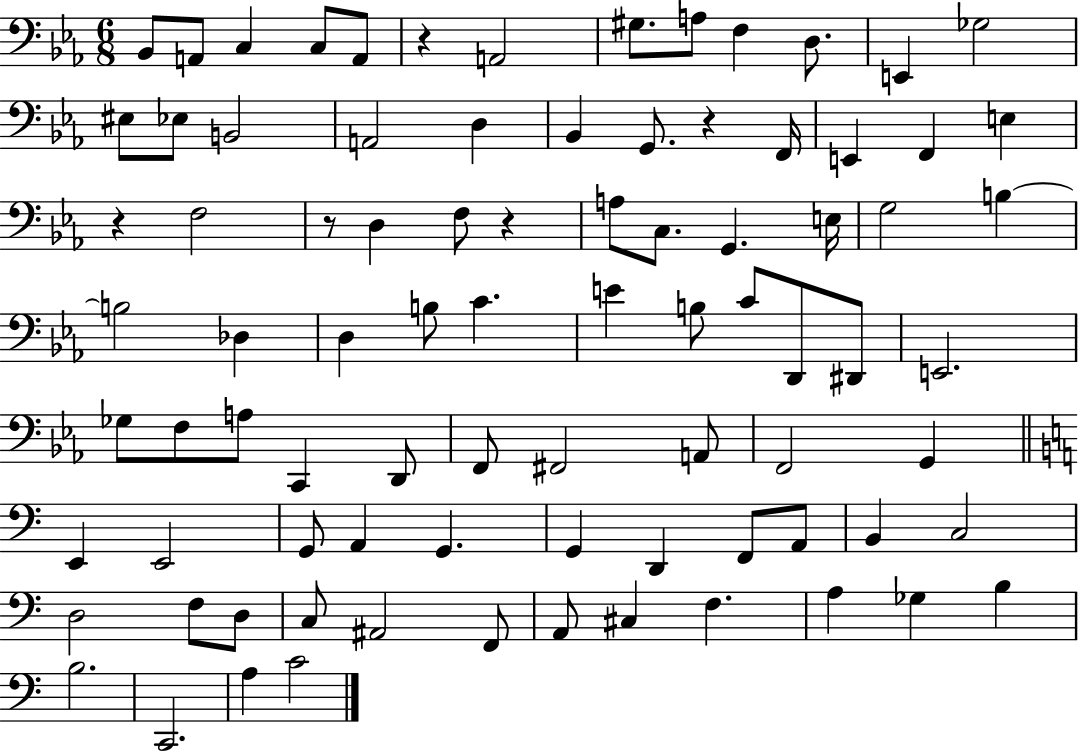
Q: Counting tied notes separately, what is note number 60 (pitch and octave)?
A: D2